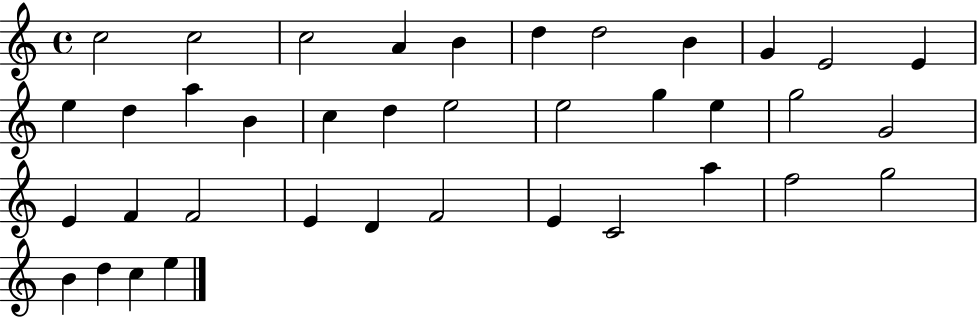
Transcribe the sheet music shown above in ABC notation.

X:1
T:
M:C
L:1/8
K:C
c4 c4 | c4 A2 B2 | d2 d4 B2 | G2 E4 E2 |
e2 d2 a2 B2 | c2 d2 e4 | e4 g2 e2 | g4 G4 |
E2 F2 F4 | E2 D2 F4 | E2 C4 a2 | f4 g4 |
B2 d2 c2 e2 |]